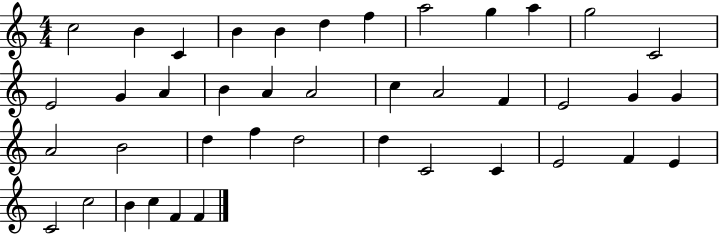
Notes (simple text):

C5/h B4/q C4/q B4/q B4/q D5/q F5/q A5/h G5/q A5/q G5/h C4/h E4/h G4/q A4/q B4/q A4/q A4/h C5/q A4/h F4/q E4/h G4/q G4/q A4/h B4/h D5/q F5/q D5/h D5/q C4/h C4/q E4/h F4/q E4/q C4/h C5/h B4/q C5/q F4/q F4/q